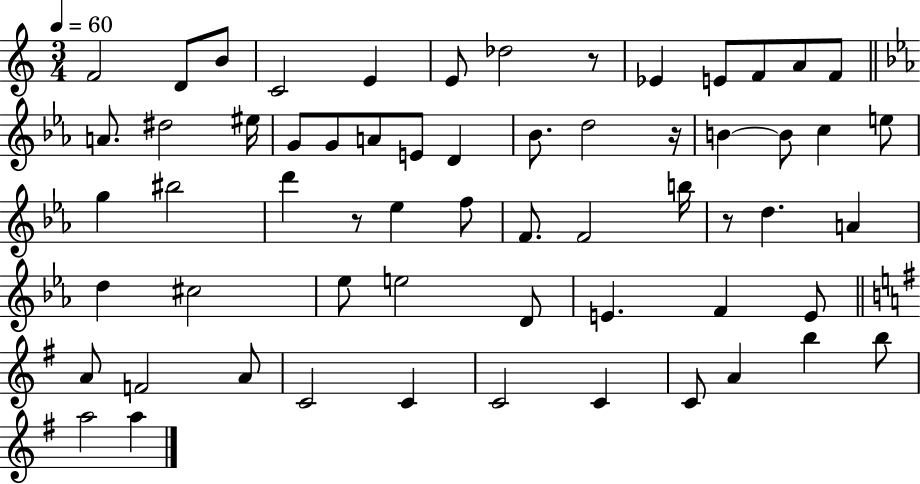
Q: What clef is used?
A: treble